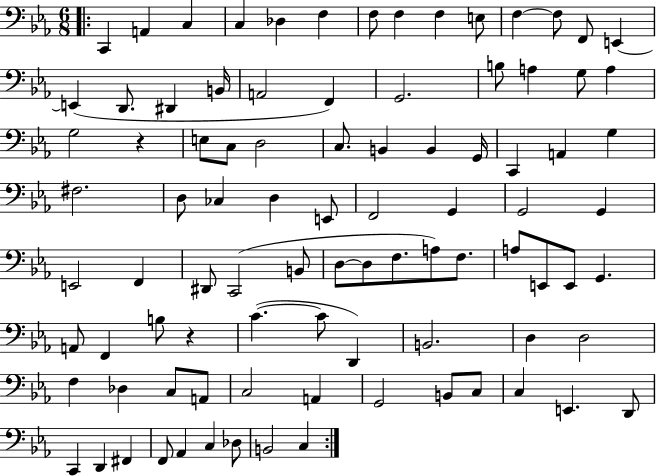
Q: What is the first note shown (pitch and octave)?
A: C2